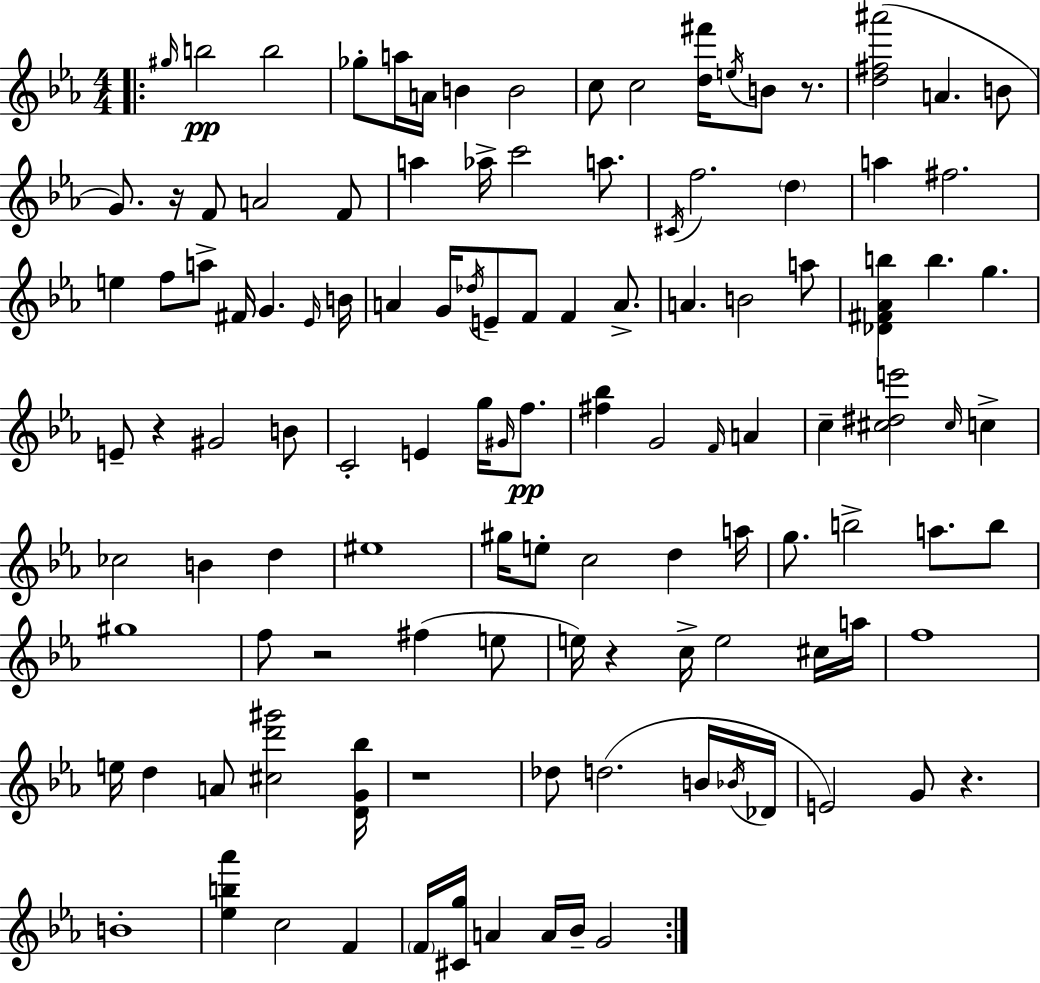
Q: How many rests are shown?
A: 7